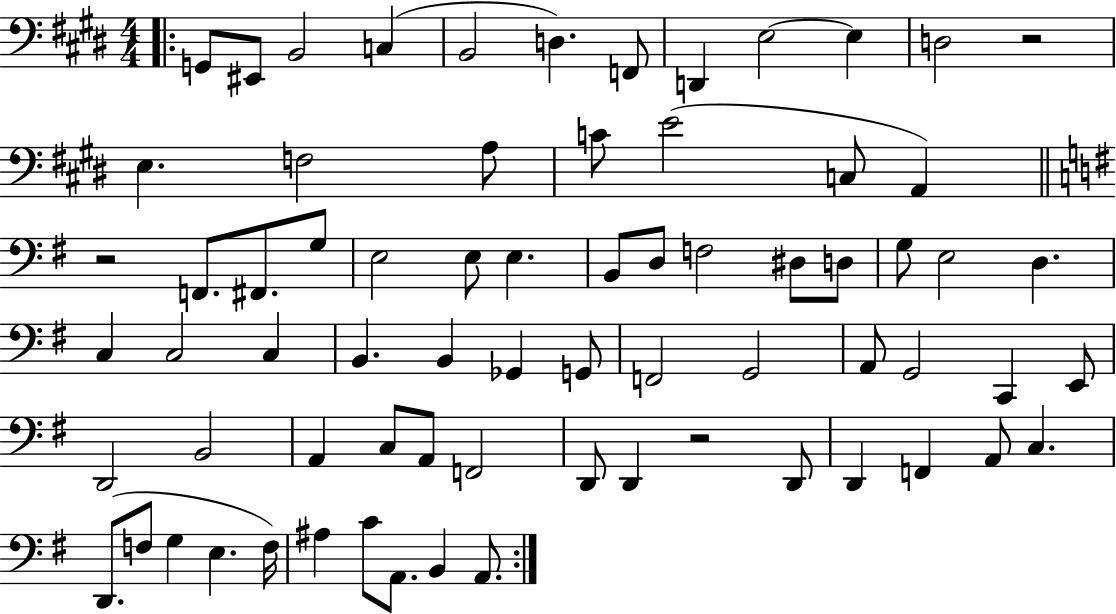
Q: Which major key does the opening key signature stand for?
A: E major